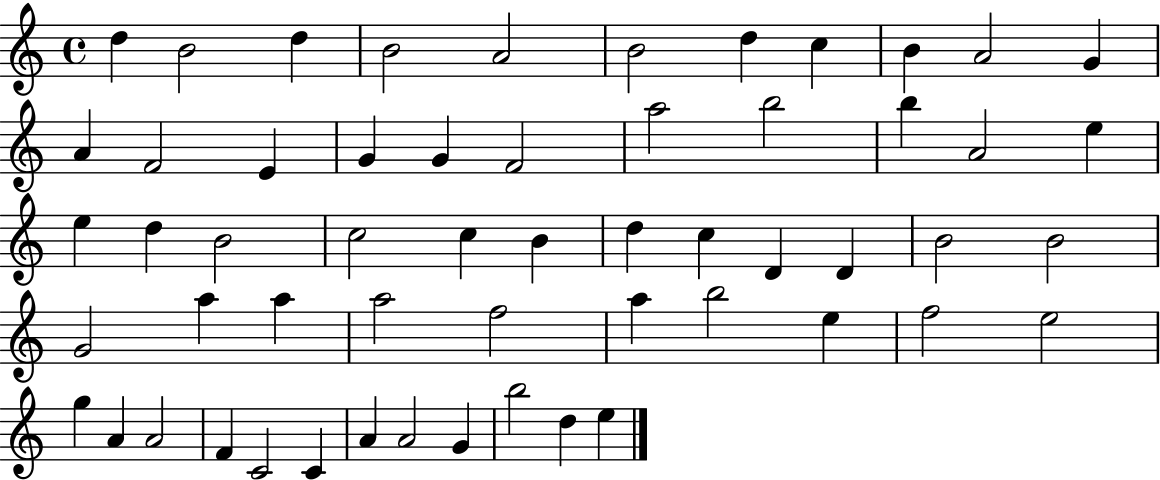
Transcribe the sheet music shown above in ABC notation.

X:1
T:
M:C
L:1/8
K:C
d2 B4 d2 | B4 A4 | B4 d2 c2 | B2 A4 G2 |
A2 F4 E2 | G2 G2 F4 | a4 b4 | b2 A4 e2 |
e2 d2 B4 | c4 c2 B2 | d2 c2 D2 D2 | B4 B4 |
G4 a2 a2 | a4 f4 | a2 b4 e2 | f4 e4 |
g2 A2 A4 | F2 C4 C2 | A2 A4 G2 | b4 d2 e2 |]